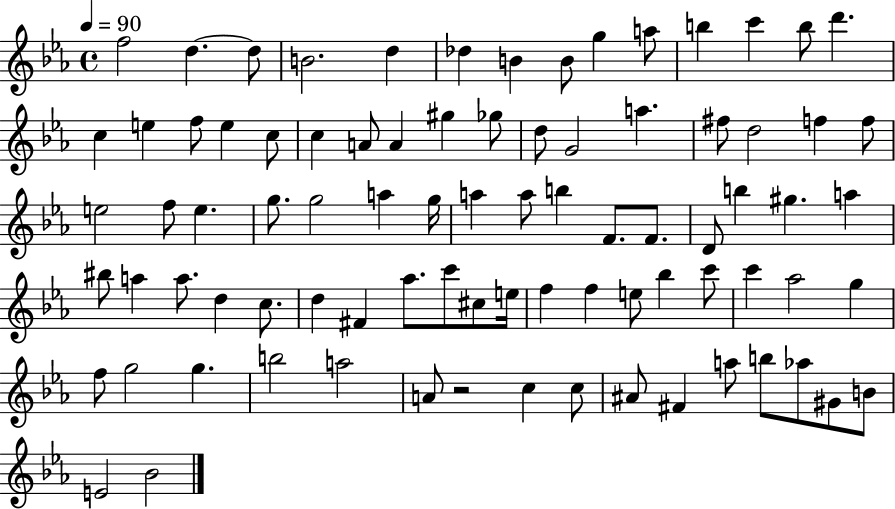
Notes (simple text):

F5/h D5/q. D5/e B4/h. D5/q Db5/q B4/q B4/e G5/q A5/e B5/q C6/q B5/e D6/q. C5/q E5/q F5/e E5/q C5/e C5/q A4/e A4/q G#5/q Gb5/e D5/e G4/h A5/q. F#5/e D5/h F5/q F5/e E5/h F5/e E5/q. G5/e. G5/h A5/q G5/s A5/q A5/e B5/q F4/e. F4/e. D4/e B5/q G#5/q. A5/q B#5/e A5/q A5/e. D5/q C5/e. D5/q F#4/q Ab5/e. C6/e C#5/e E5/s F5/q F5/q E5/e Bb5/q C6/e C6/q Ab5/h G5/q F5/e G5/h G5/q. B5/h A5/h A4/e R/h C5/q C5/e A#4/e F#4/q A5/e B5/e Ab5/e G#4/e B4/e E4/h Bb4/h